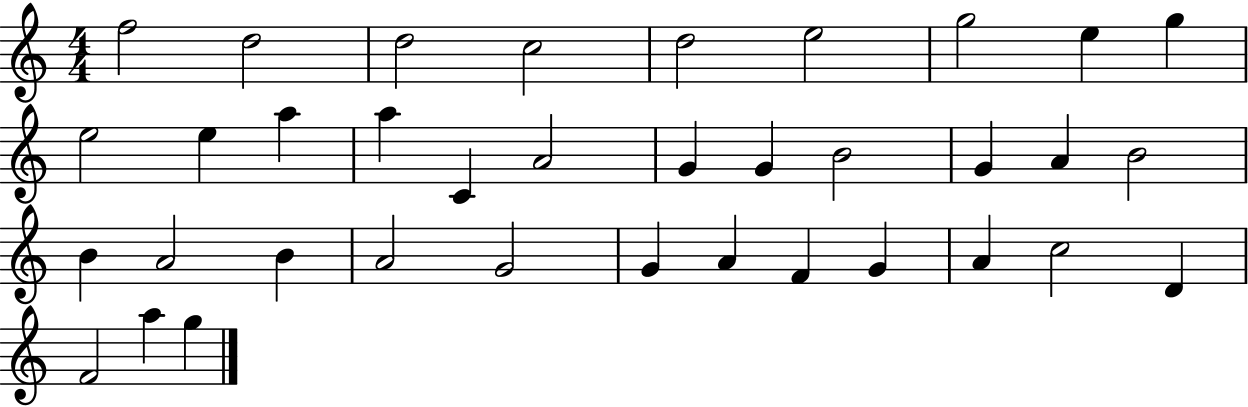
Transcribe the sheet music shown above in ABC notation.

X:1
T:
M:4/4
L:1/8
K:C
f4 d4 | d4 c4 | d4 e4 | g4 e2 g2 |
e4 e2 a2 | a2 C2 A4 | G2 G2 B4 | G2 A2 B4 |
B2 A4 B2 | A4 G4 | G2 A2 F2 G2 | A2 c4 D2 |
F4 a2 g2 |]